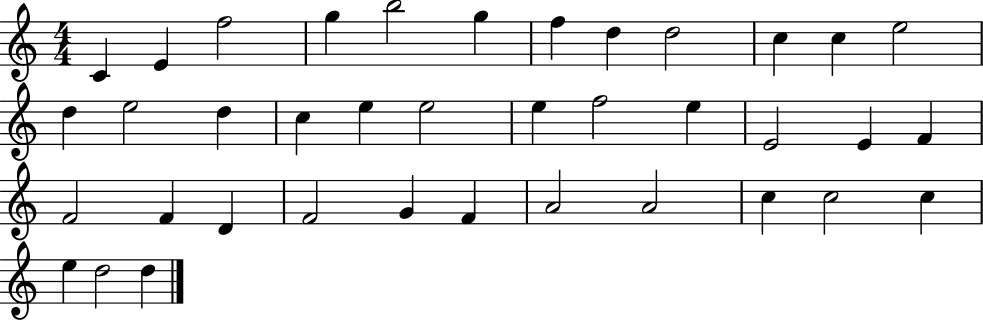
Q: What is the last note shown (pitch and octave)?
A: D5